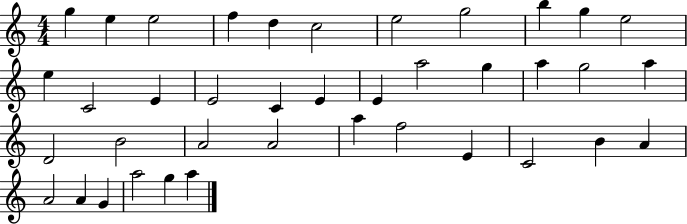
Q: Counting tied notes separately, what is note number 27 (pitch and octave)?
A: A4